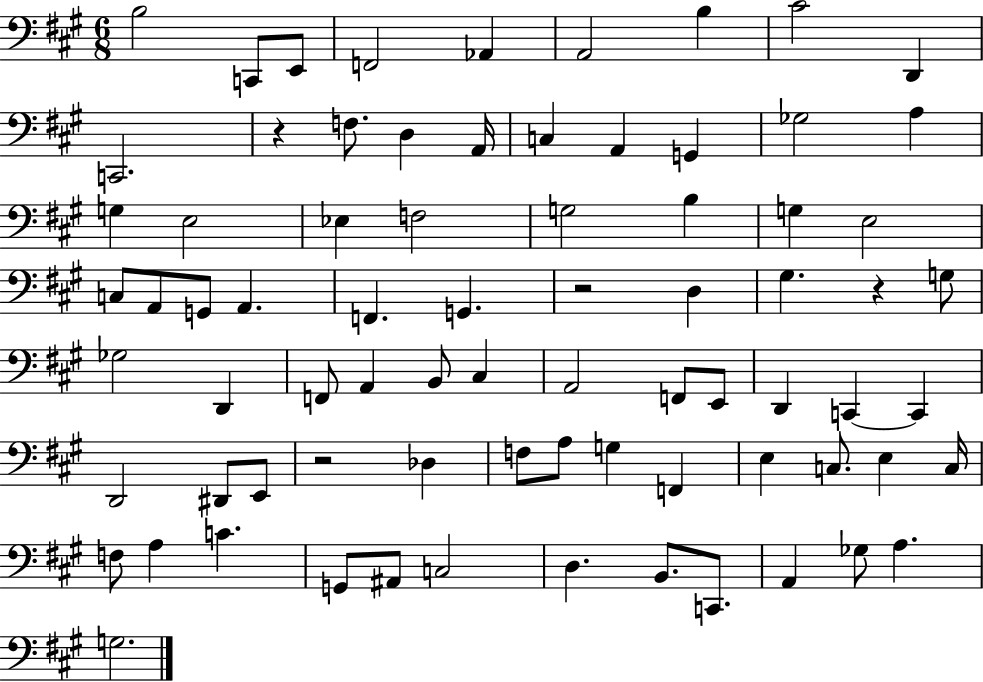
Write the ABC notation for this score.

X:1
T:
M:6/8
L:1/8
K:A clef=bass
B,4 =C,, E,, | =F,,4 _A,,2 | A,,4 B,2 | C4 D,,2 |
=C,,6 | z2 =F,3/2 D,2 A,,/2 | =C,2 A,,2 =G,,2 | _G,4 A,2 |
=G,2 E,4 | _E,2 =F,4 | =G,4 B,2 | =G,2 E,4 |
=C, A,, =G,, A,,3 | =F,,3 =G,,3 | z4 D,2 | G,3 z2 =G, |
_G,4 D,,2 | =F,, A,,2 B,, C,2 | A,,4 =F,, E,, | D,,2 =C,,2- =C,,2 |
D,,4 ^D,, E,, | z4 _D,2 | =F, A, =G,2 =F,,2 | E,2 =C,3/2 E,2 =C,/2 |
=F, A,2 =C3 | =G,, ^A,, =C,4 | D,3 B,,3/2 =C,,3/2 | A,,2 _G, A,3 |
=G,6 |]